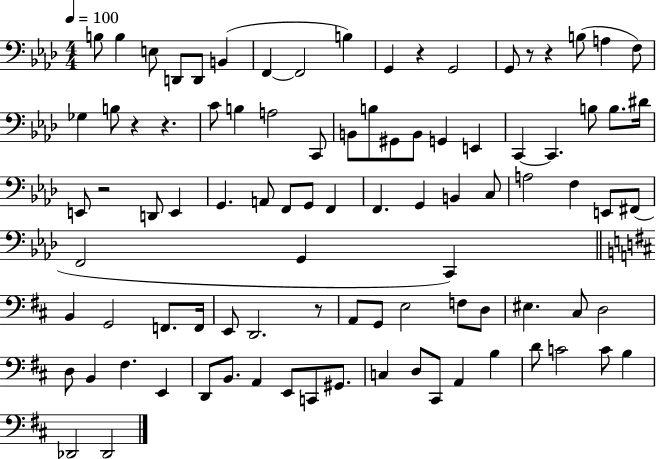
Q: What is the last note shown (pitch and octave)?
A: Db2